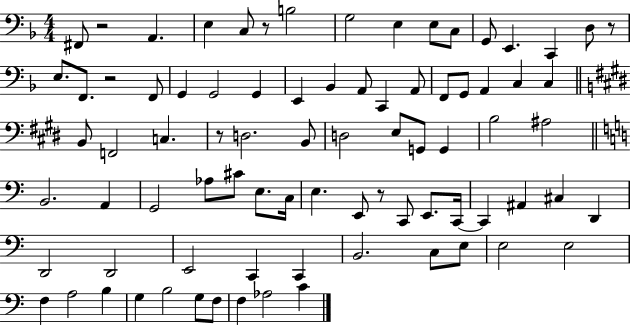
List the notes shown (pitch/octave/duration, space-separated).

F#2/e R/h A2/q. E3/q C3/e R/e B3/h G3/h E3/q E3/e C3/e G2/e E2/q. C2/q D3/e R/e E3/e. F2/e. R/h F2/e G2/q G2/h G2/q E2/q Bb2/q A2/e C2/q A2/e F2/e G2/e A2/q C3/q C3/q B2/e F2/h C3/q. R/e D3/h. B2/e D3/h E3/e G2/e G2/q B3/h A#3/h B2/h. A2/q G2/h Ab3/e C#4/e E3/e. C3/s E3/q. E2/e R/e C2/e E2/e. C2/s C2/q A#2/q C#3/q D2/q D2/h D2/h E2/h C2/q C2/q B2/h. C3/e E3/e E3/h E3/h F3/q A3/h B3/q G3/q B3/h G3/e F3/e F3/q Ab3/h C4/q